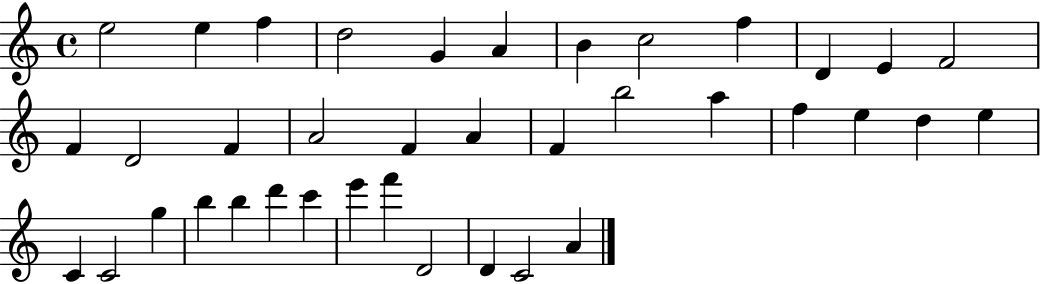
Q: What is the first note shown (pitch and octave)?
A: E5